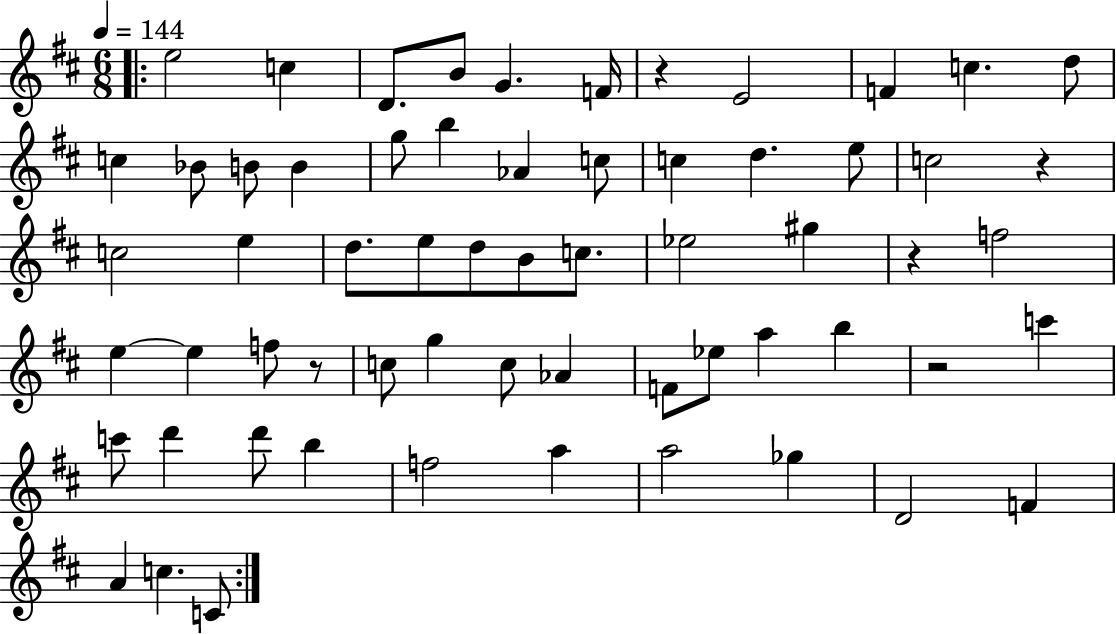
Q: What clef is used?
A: treble